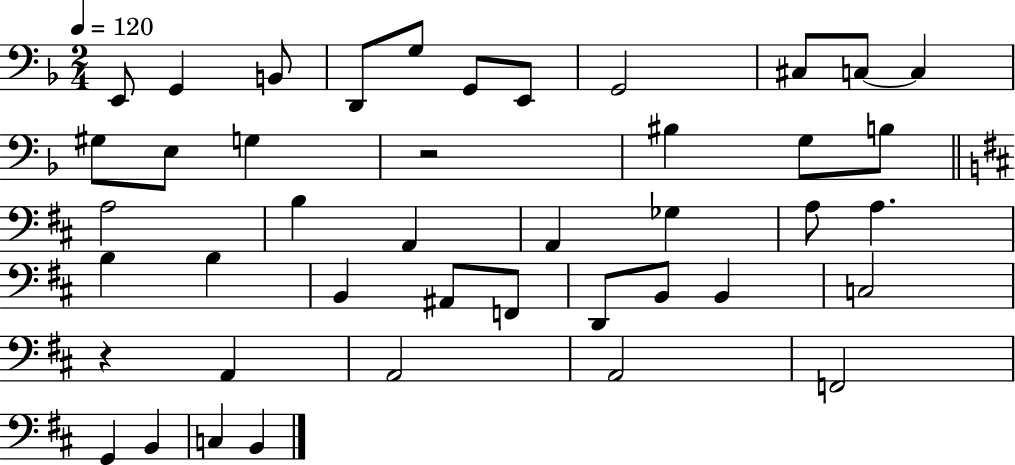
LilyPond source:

{
  \clef bass
  \numericTimeSignature
  \time 2/4
  \key f \major
  \tempo 4 = 120
  e,8 g,4 b,8 | d,8 g8 g,8 e,8 | g,2 | cis8 c8~ c4 | \break gis8 e8 g4 | r2 | bis4 g8 b8 | \bar "||" \break \key d \major a2 | b4 a,4 | a,4 ges4 | a8 a4. | \break b4 b4 | b,4 ais,8 f,8 | d,8 b,8 b,4 | c2 | \break r4 a,4 | a,2 | a,2 | f,2 | \break g,4 b,4 | c4 b,4 | \bar "|."
}